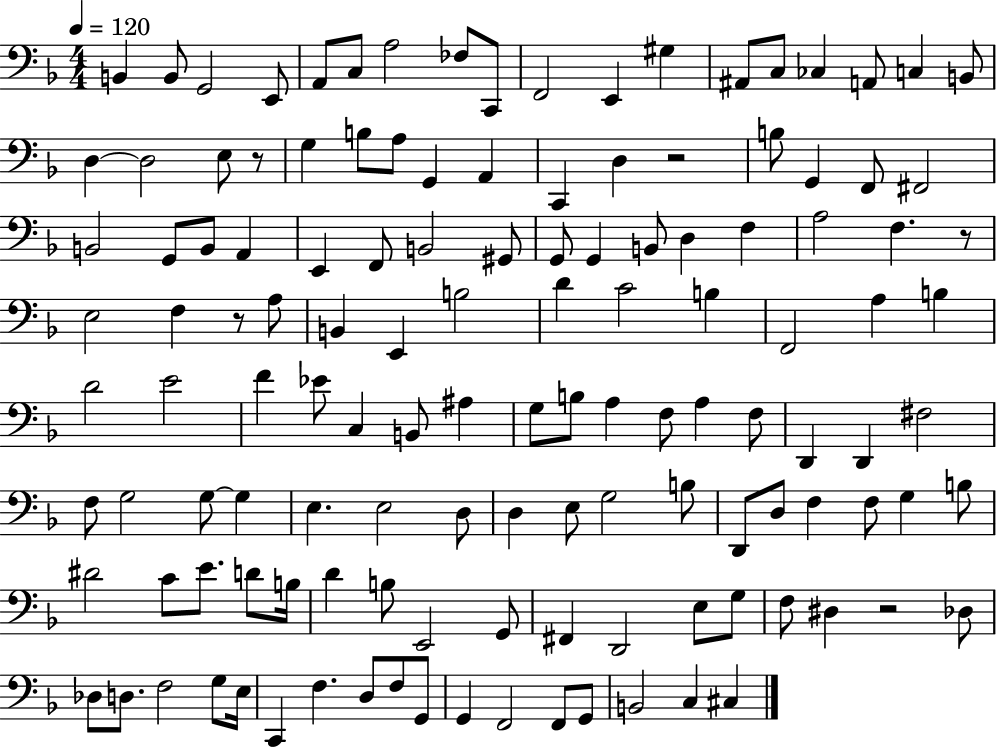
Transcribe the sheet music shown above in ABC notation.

X:1
T:
M:4/4
L:1/8
Q:1/4=120
K:F clef=bass
=B,,2 =B,, G,,4 E,, | A,, C, A,4 _F, C,, | F,,4 E,,2 ^G,2 | ^A,, C, _C,2 =A,, =C,2 =B,, |
D,2- D,4 E, z | G,2 =B, A, G,,2 A,,2 | C,,2 D,2 z4 | =B, G,,2 F,, ^F,,4 |
=B,,4 G,, =B,, A,,2 | E,,2 F,, =B,,4 ^G,, | G,, G,,2 =B,, D,2 F,2 | A,4 F,3 z |
E,4 F,2 z A, | =B,,2 E,,2 =B,4 | D2 C4 =B,2 | F,,4 A,2 =B,2 |
D4 E4 | F2 _E C,2 =B,, ^A,2 | G, =B, A,2 F, A,2 F, | D,,2 D,,2 ^F,4 |
F, G,4 G,- G,2 | E,3 E,4 D, | D,2 E, G,4 =B, | D,, D, F,2 F, G,2 =B, |
^D4 C E3/2 =D =B,/2 | D2 =B, E,,4 G,, | ^F,,2 D,,4 E, G, | F, ^D,2 z4 _D, |
_D, =D,3/2 F,4 G, E,/2 | C,,2 F,3 D, F, G,, | G,,2 F,,4 F,, G,, | =B,,4 C,2 ^C,2 |]